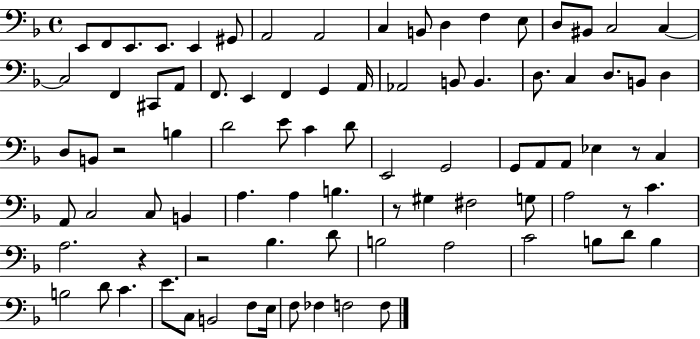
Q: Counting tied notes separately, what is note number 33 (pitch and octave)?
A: B2